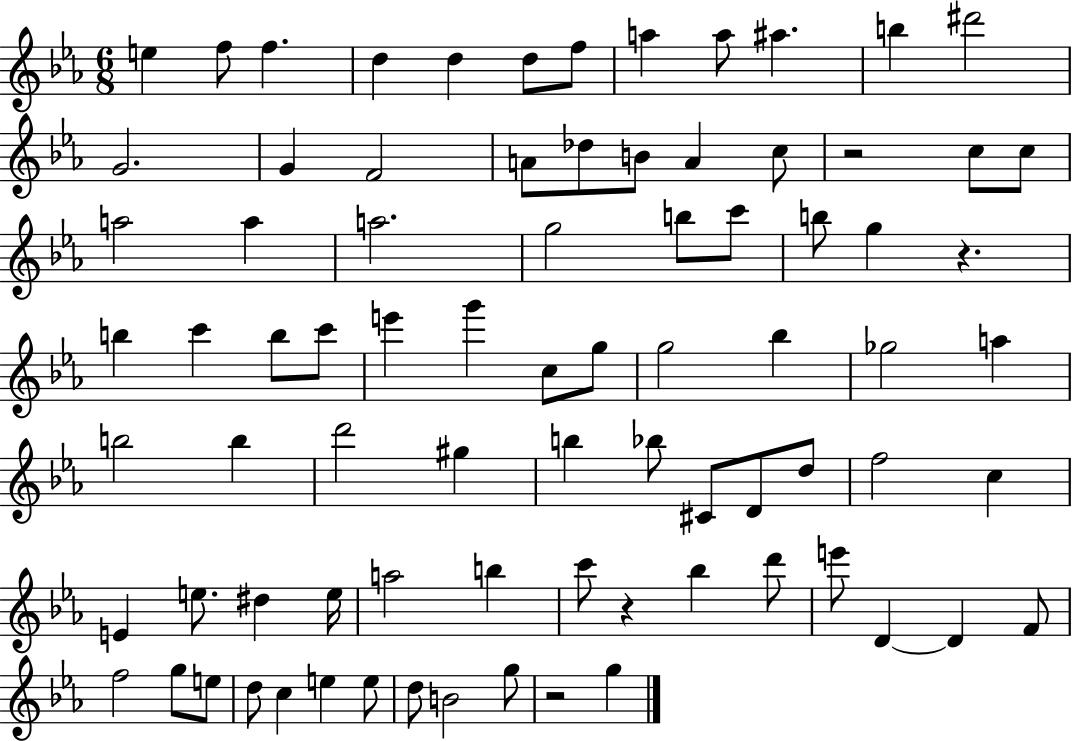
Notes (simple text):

E5/q F5/e F5/q. D5/q D5/q D5/e F5/e A5/q A5/e A#5/q. B5/q D#6/h G4/h. G4/q F4/h A4/e Db5/e B4/e A4/q C5/e R/h C5/e C5/e A5/h A5/q A5/h. G5/h B5/e C6/e B5/e G5/q R/q. B5/q C6/q B5/e C6/e E6/q G6/q C5/e G5/e G5/h Bb5/q Gb5/h A5/q B5/h B5/q D6/h G#5/q B5/q Bb5/e C#4/e D4/e D5/e F5/h C5/q E4/q E5/e. D#5/q E5/s A5/h B5/q C6/e R/q Bb5/q D6/e E6/e D4/q D4/q F4/e F5/h G5/e E5/e D5/e C5/q E5/q E5/e D5/e B4/h G5/e R/h G5/q